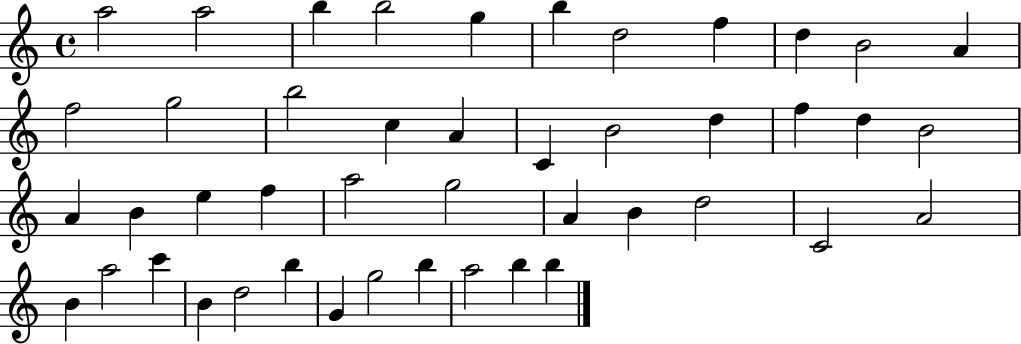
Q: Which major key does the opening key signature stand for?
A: C major